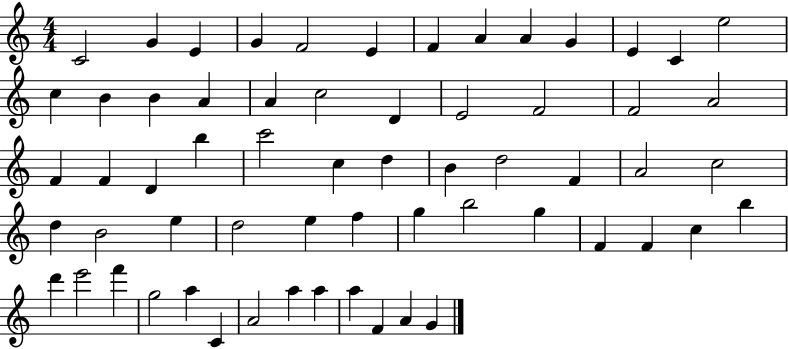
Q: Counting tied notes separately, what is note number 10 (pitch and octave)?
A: G4